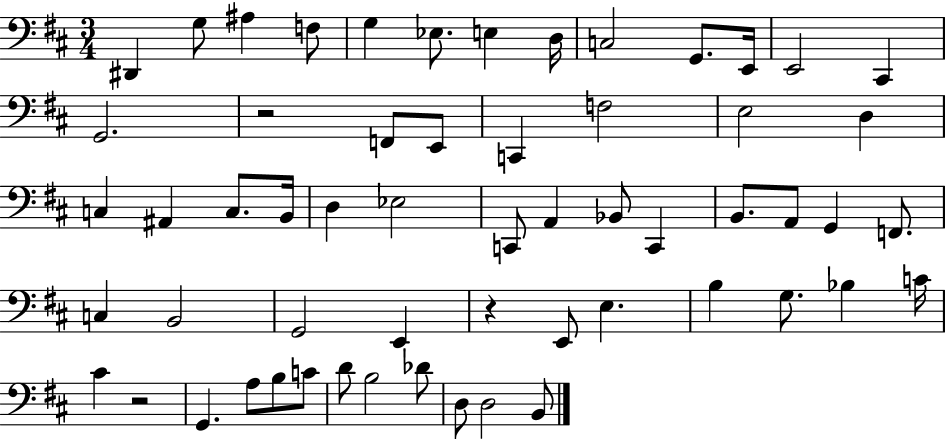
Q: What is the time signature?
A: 3/4